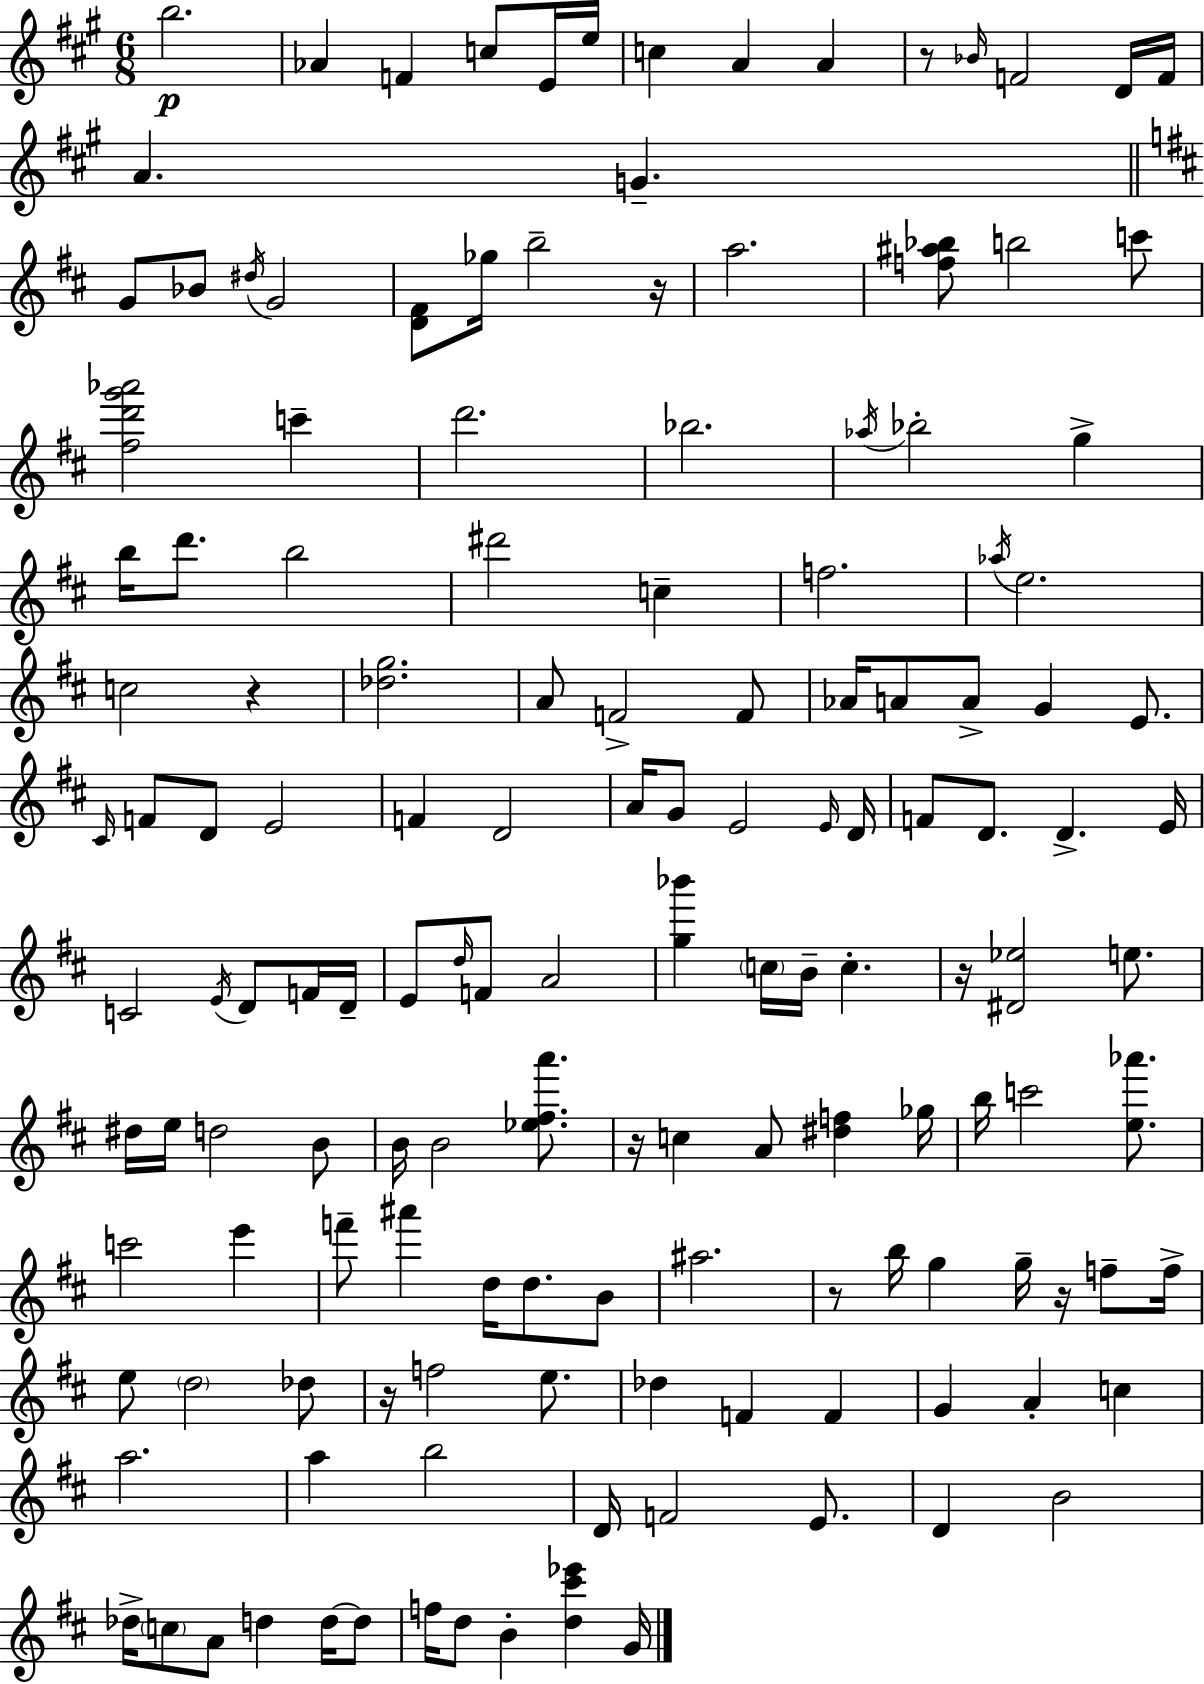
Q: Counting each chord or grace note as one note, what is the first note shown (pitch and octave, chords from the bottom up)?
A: B5